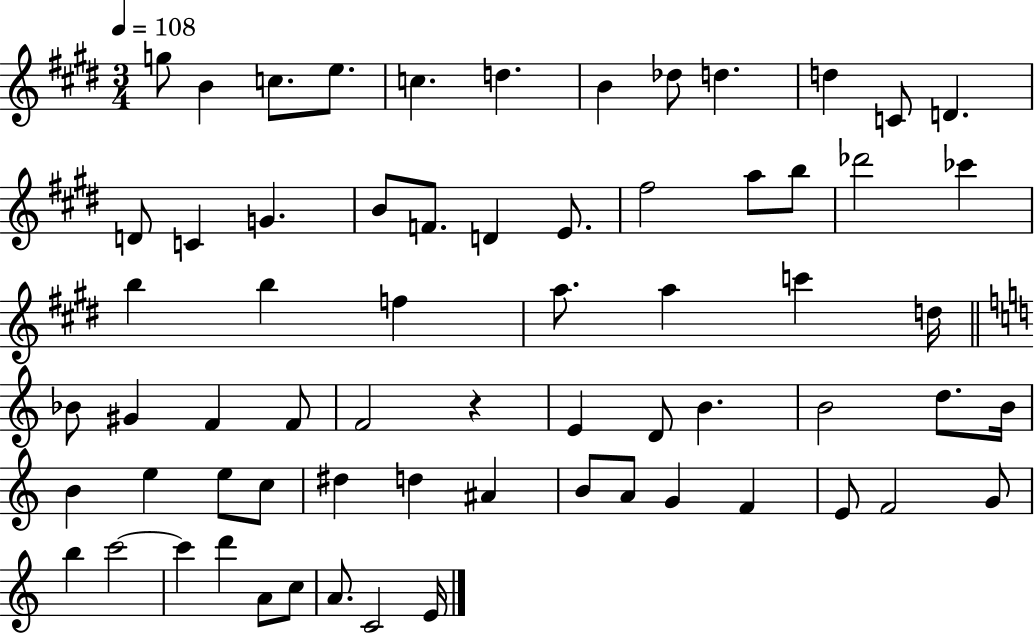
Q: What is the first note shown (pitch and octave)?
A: G5